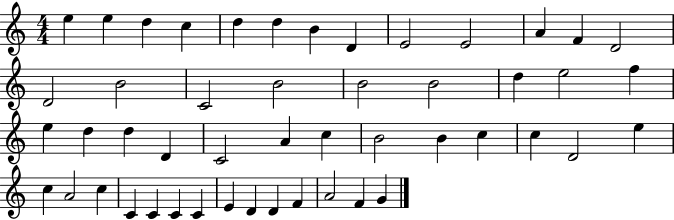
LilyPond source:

{
  \clef treble
  \numericTimeSignature
  \time 4/4
  \key c \major
  e''4 e''4 d''4 c''4 | d''4 d''4 b'4 d'4 | e'2 e'2 | a'4 f'4 d'2 | \break d'2 b'2 | c'2 b'2 | b'2 b'2 | d''4 e''2 f''4 | \break e''4 d''4 d''4 d'4 | c'2 a'4 c''4 | b'2 b'4 c''4 | c''4 d'2 e''4 | \break c''4 a'2 c''4 | c'4 c'4 c'4 c'4 | e'4 d'4 d'4 f'4 | a'2 f'4 g'4 | \break \bar "|."
}